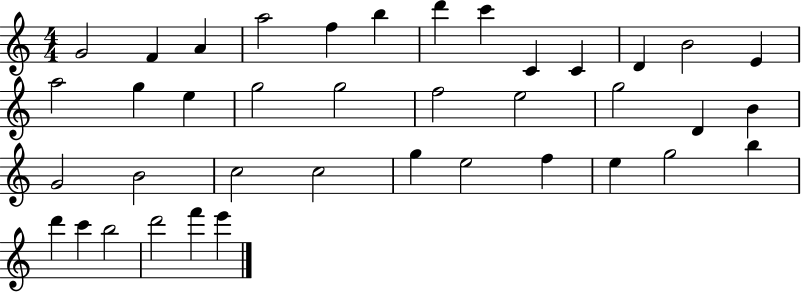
G4/h F4/q A4/q A5/h F5/q B5/q D6/q C6/q C4/q C4/q D4/q B4/h E4/q A5/h G5/q E5/q G5/h G5/h F5/h E5/h G5/h D4/q B4/q G4/h B4/h C5/h C5/h G5/q E5/h F5/q E5/q G5/h B5/q D6/q C6/q B5/h D6/h F6/q E6/q